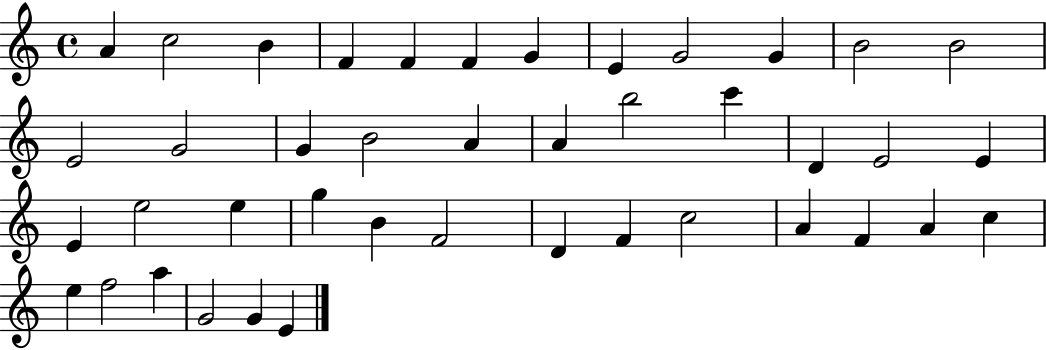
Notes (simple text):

A4/q C5/h B4/q F4/q F4/q F4/q G4/q E4/q G4/h G4/q B4/h B4/h E4/h G4/h G4/q B4/h A4/q A4/q B5/h C6/q D4/q E4/h E4/q E4/q E5/h E5/q G5/q B4/q F4/h D4/q F4/q C5/h A4/q F4/q A4/q C5/q E5/q F5/h A5/q G4/h G4/q E4/q